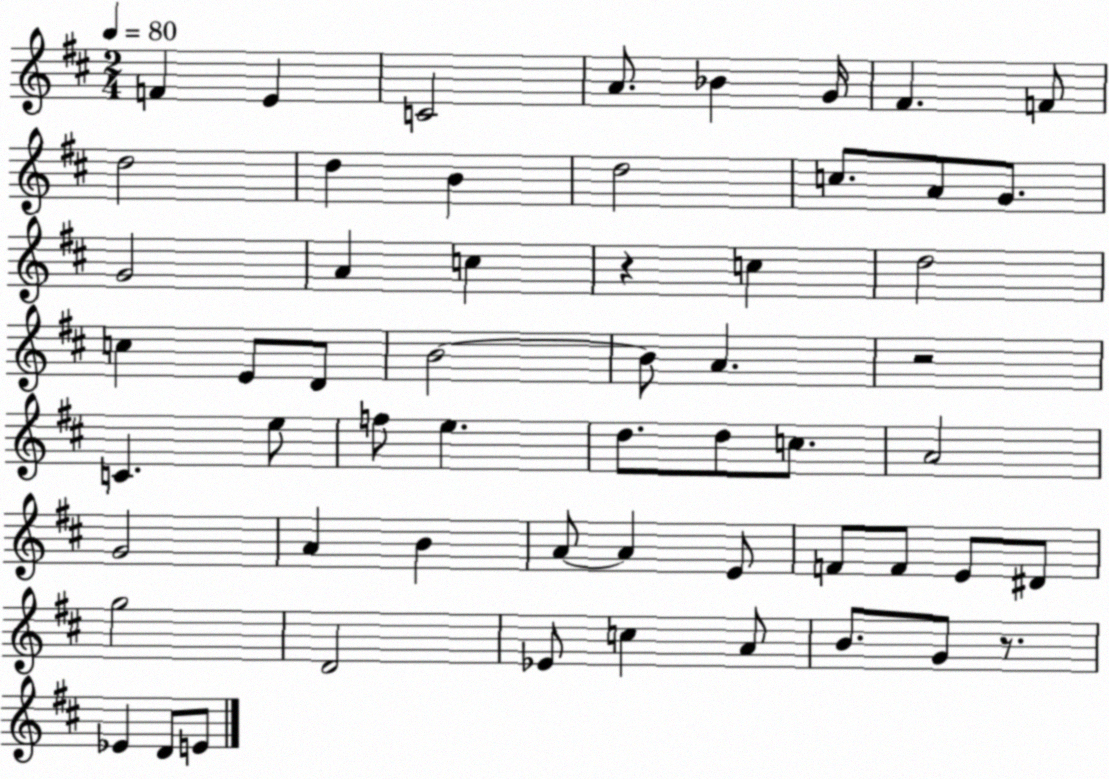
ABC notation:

X:1
T:
M:2/4
L:1/8
Q:1/4=80
K:D
=F2 E2 | =C4 | A3/2 _B2 G/2 | F3 =F |
d4 | d2 B2 | d4 | =c3/2 A G3/2 |
G4 | A2 =c2 | z2 =c2 | d4 |
=c2 E D | B4- | B A3 | z4 |
=C3 e | =f e3 | d3/2 d =c3/2 | A4 |
G4 | A2 B2 | A- A2 E | =F =F E ^D |
g4 | D4 | _E =c2 A | B3/2 G z3/2 |
_E2 D =E |]